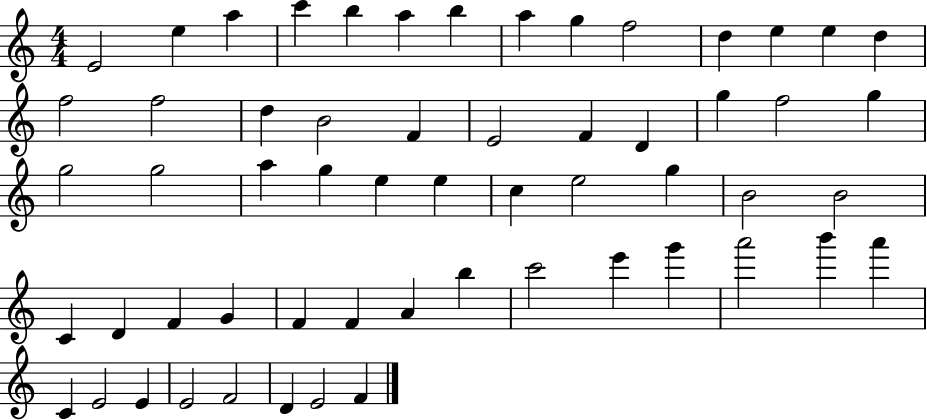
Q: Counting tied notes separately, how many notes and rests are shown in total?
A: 58